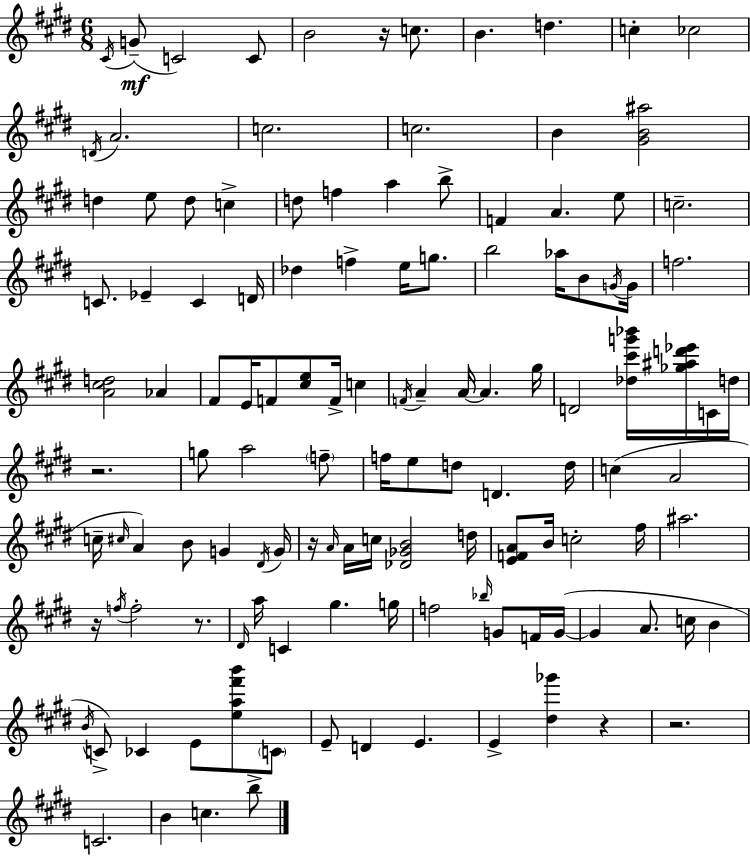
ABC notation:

X:1
T:
M:6/8
L:1/8
K:E
{/C/2} (!mf!!tenuto!=G =C4) =C | B4 z/2 =c3/2 | B3 =d3 | .=c2 _c4 |
{/=D/2} A6 | =c6 | =c6 | B2 [GB^a]4 |
=d2 e =d !accent!=c2 | =d =f2 a2 !accent!b | =F2 A3 e | !tenuto!=c6 |
=C3/2 !tenuto!_E2 =C2 =D/2 | _d2 !accent!=f2 e/2 =g3/2 | b4 _a/2 B {/=G/2} =G/2 | =f6 |
[Ac=d]4 _A2 | F E/2 =F [ce] !accent!=F/2 =c2 | {/=F/2} !tenuto!A2 A/2- A3 g/2 | =D4 [_dc'=g'_b']/2 [_g^a=d'_e']/2 =C/2 =d/2 |
z6 | =g a4 !tenuto!=f | =f/2 e =d =D3 =d/2 | (=c2 A4 |
!tenuto!=c/2 {^c/2} A2) B =G2 {/D/2} =G/2 | z/2 {A/2} A/2 =c/2 [_D_GB]4 =d/2 | [E=FA] B/2 .=c4 ^f/2 | ^a6 |
z/2 {/=f/2} .=f4 z3/2 | {D/2} a/2 =C2 g3 =g/2 | =f4 {_b/2} =G =F/2 (=G/2- | =G2 A3/2 =c/2 B2 |
{/B/2} !accent!=C) _C2 E [eaf'b'] =C | !tenuto!E =D2 E3 | !accent!E2 [d_g']2 z2 | z6 |
=C6 | B2 =c3 !accent!b |]